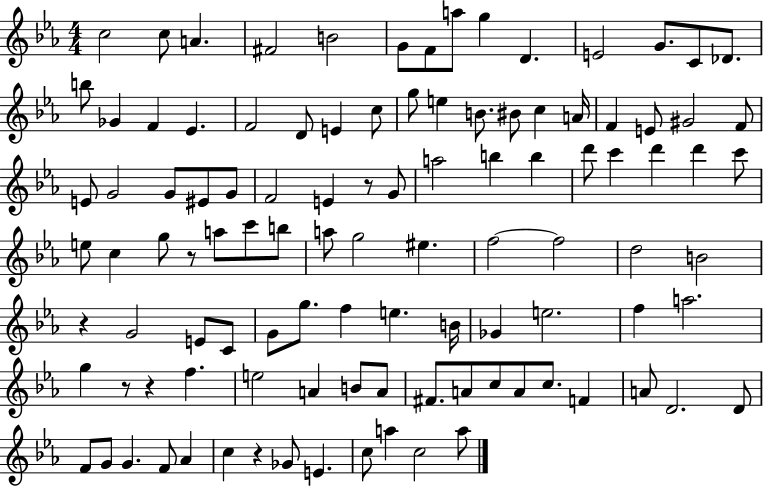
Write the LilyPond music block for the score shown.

{
  \clef treble
  \numericTimeSignature
  \time 4/4
  \key ees \major
  c''2 c''8 a'4. | fis'2 b'2 | g'8 f'8 a''8 g''4 d'4. | e'2 g'8. c'8 des'8. | \break b''8 ges'4 f'4 ees'4. | f'2 d'8 e'4 c''8 | g''8 e''4 b'8. bis'8 c''4 a'16 | f'4 e'8 gis'2 f'8 | \break e'8 g'2 g'8 eis'8 g'8 | f'2 e'4 r8 g'8 | a''2 b''4 b''4 | d'''8 c'''4 d'''4 d'''4 c'''8 | \break e''8 c''4 g''8 r8 a''8 c'''8 b''8 | a''8 g''2 eis''4. | f''2~ f''2 | d''2 b'2 | \break r4 g'2 e'8 c'8 | g'8 g''8. f''4 e''4. b'16 | ges'4 e''2. | f''4 a''2. | \break g''4 r8 r4 f''4. | e''2 a'4 b'8 a'8 | fis'8. a'8 c''8 a'8 c''8. f'4 | a'8 d'2. d'8 | \break f'8 g'8 g'4. f'8 aes'4 | c''4 r4 ges'8 e'4. | c''8 a''4 c''2 a''8 | \bar "|."
}